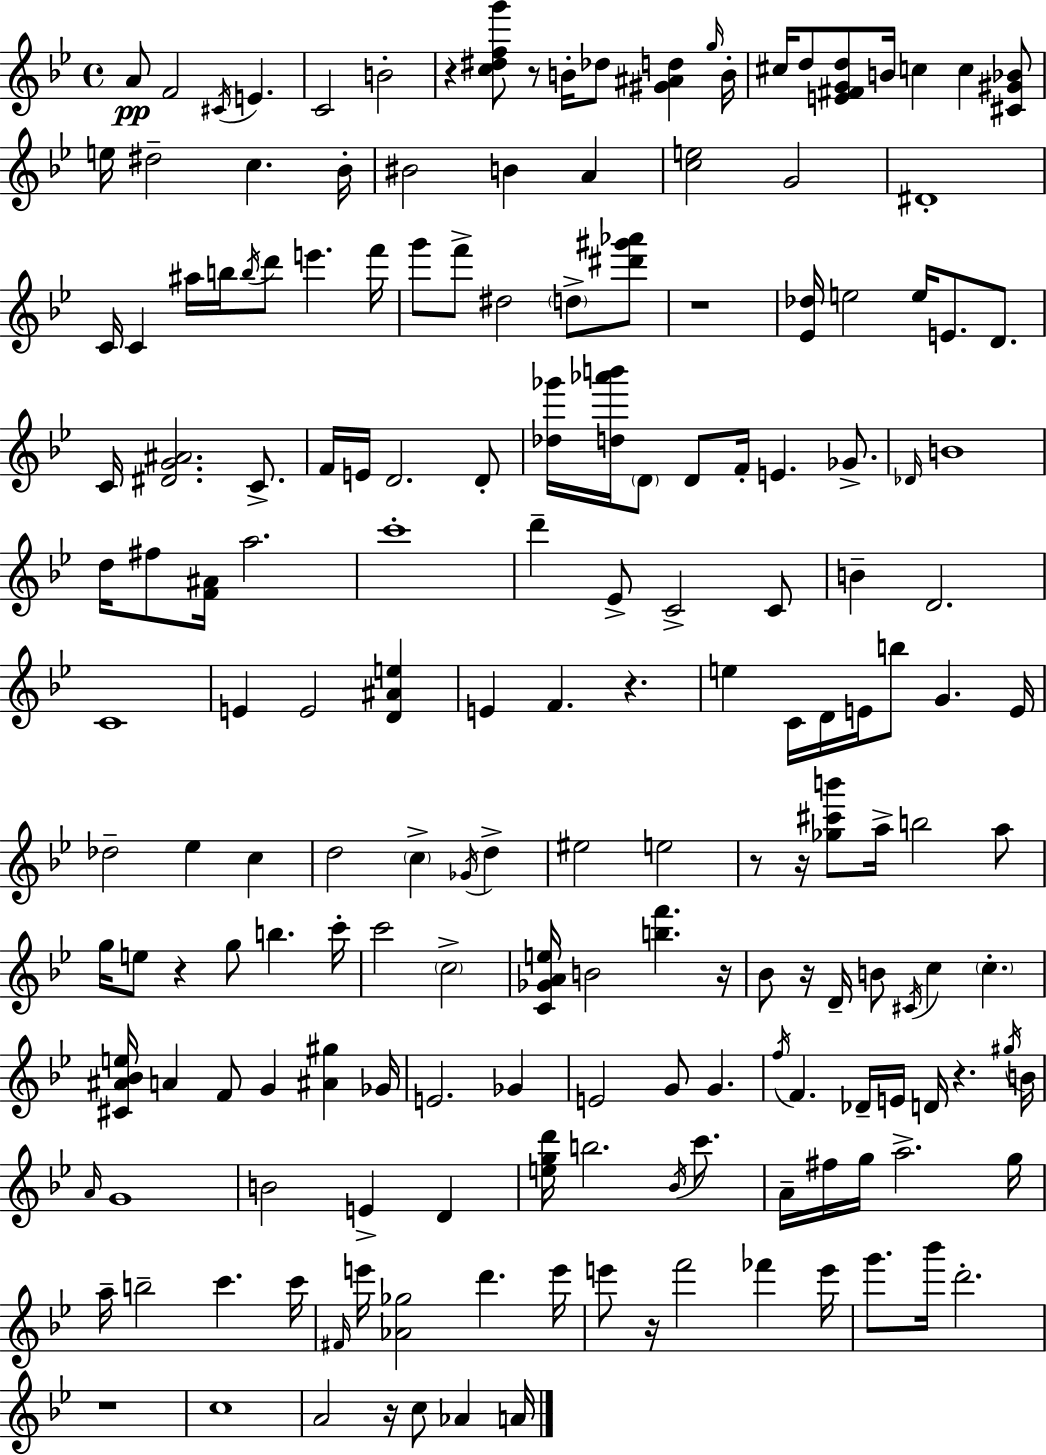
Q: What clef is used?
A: treble